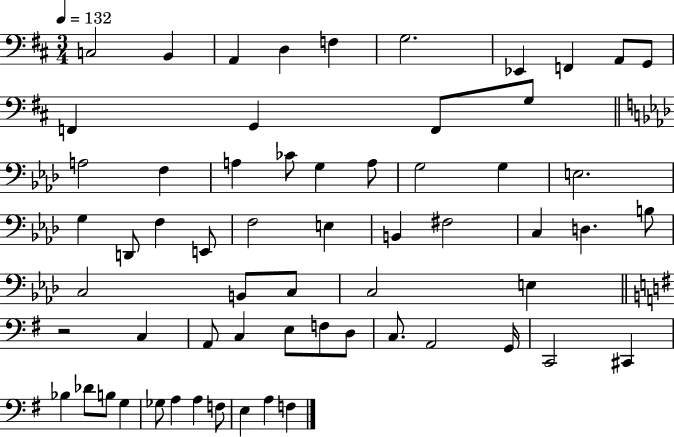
{
  \clef bass
  \numericTimeSignature
  \time 3/4
  \key d \major
  \tempo 4 = 132
  c2 b,4 | a,4 d4 f4 | g2. | ees,4 f,4 a,8 g,8 | \break f,4 g,4 f,8 g8 | \bar "||" \break \key aes \major a2 f4 | a4 ces'8 g4 a8 | g2 g4 | e2. | \break g4 d,8 f4 e,8 | f2 e4 | b,4 fis2 | c4 d4. b8 | \break c2 b,8 c8 | c2 e4 | \bar "||" \break \key g \major r2 c4 | a,8 c4 e8 f8 d8 | c8. a,2 g,16 | c,2 cis,4 | \break bes4 des'8 b8 g4 | ges8 a4 a4 f8 | e4 a4 f4 | \bar "|."
}